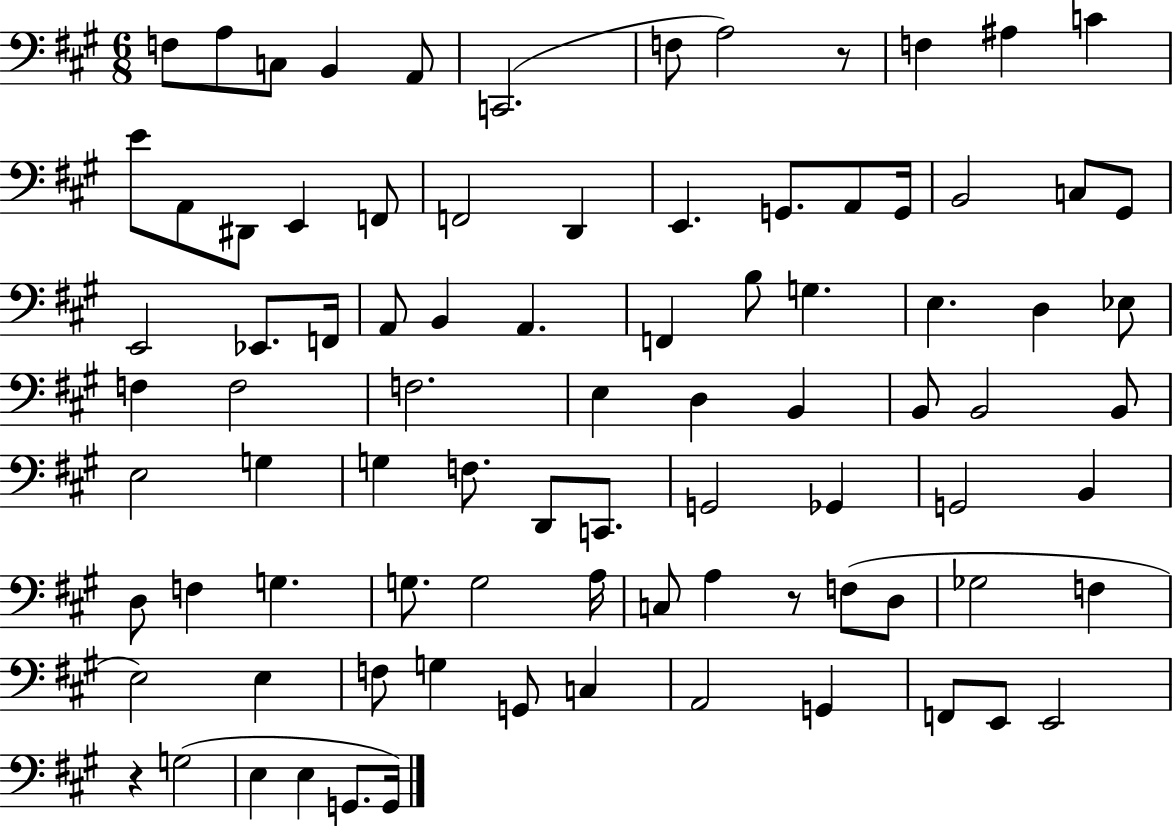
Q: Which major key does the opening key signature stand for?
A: A major